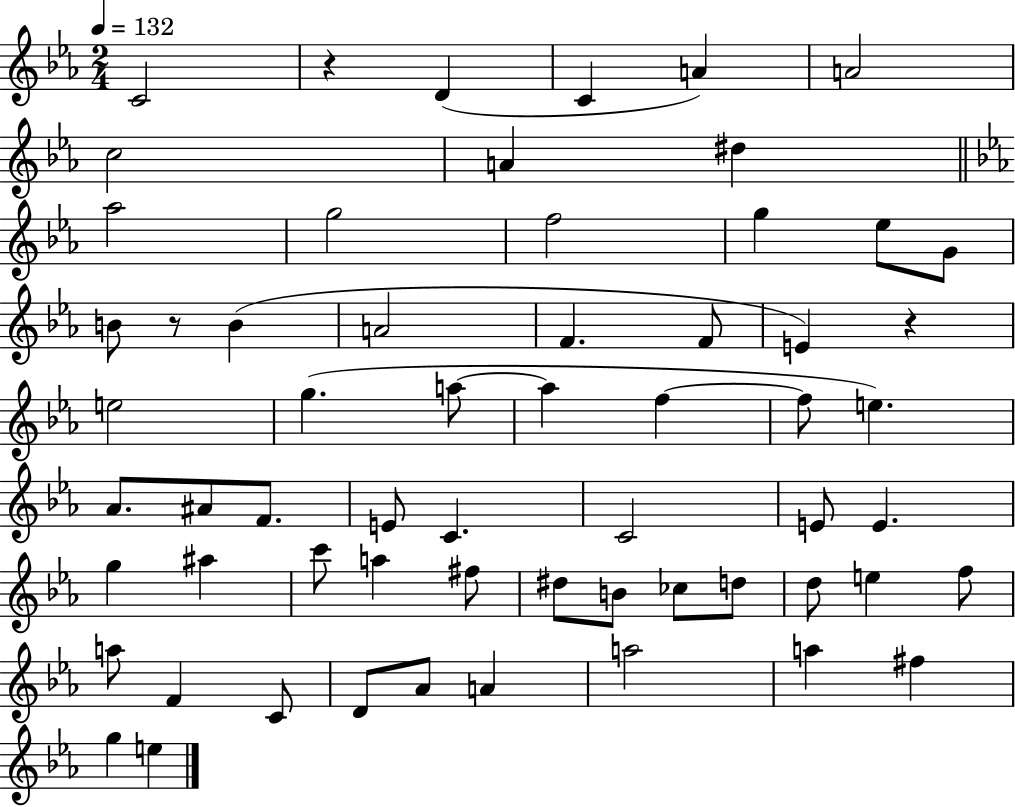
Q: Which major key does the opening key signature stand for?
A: Eb major